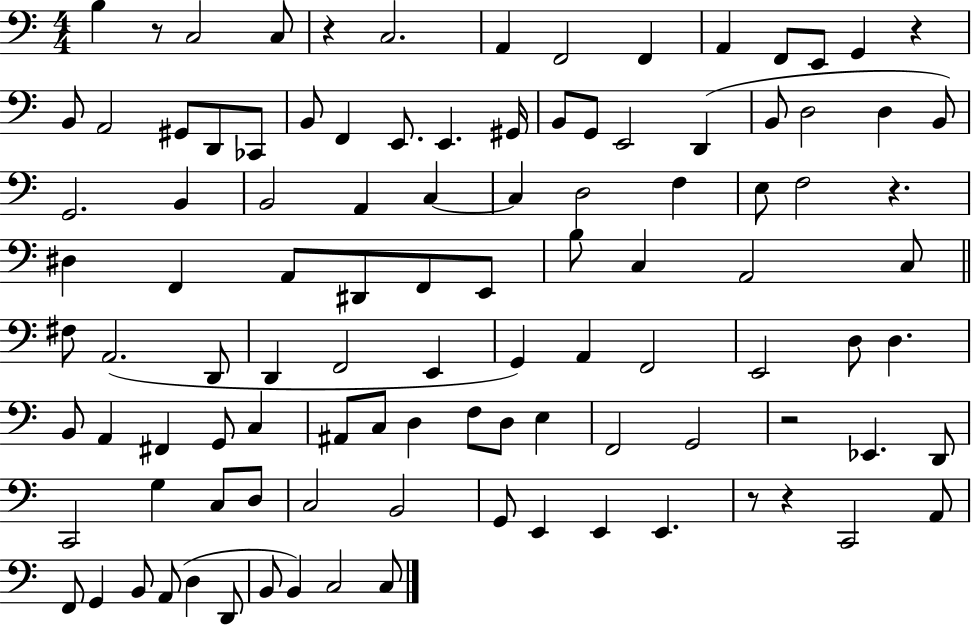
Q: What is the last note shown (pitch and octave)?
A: C3